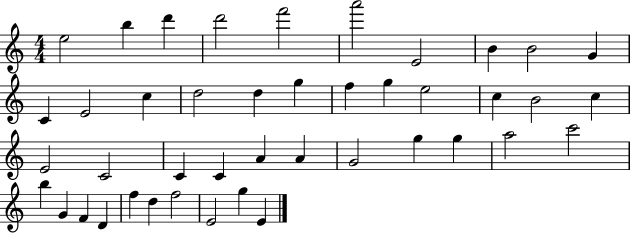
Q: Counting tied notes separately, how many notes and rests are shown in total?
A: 43